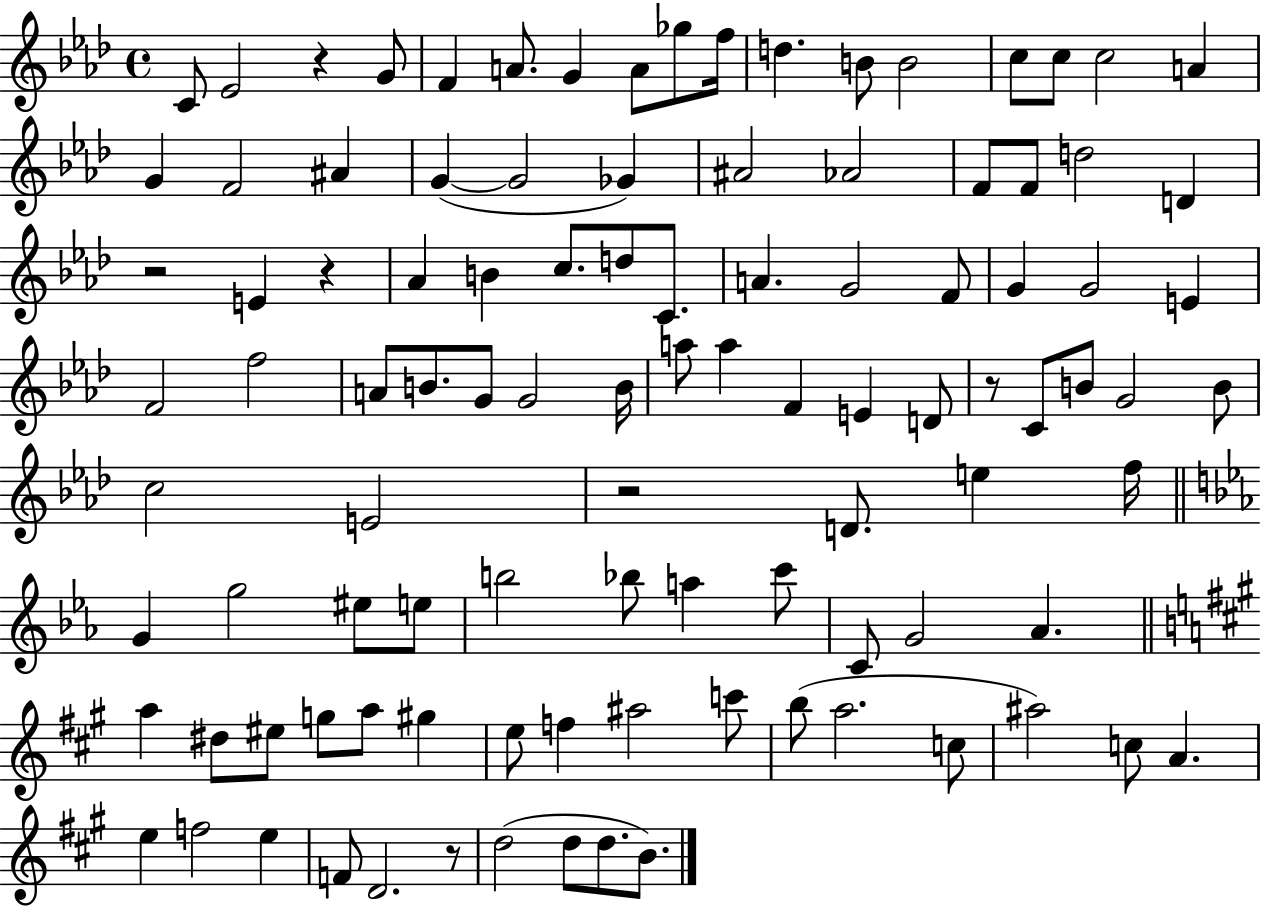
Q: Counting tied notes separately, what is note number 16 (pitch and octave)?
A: A4